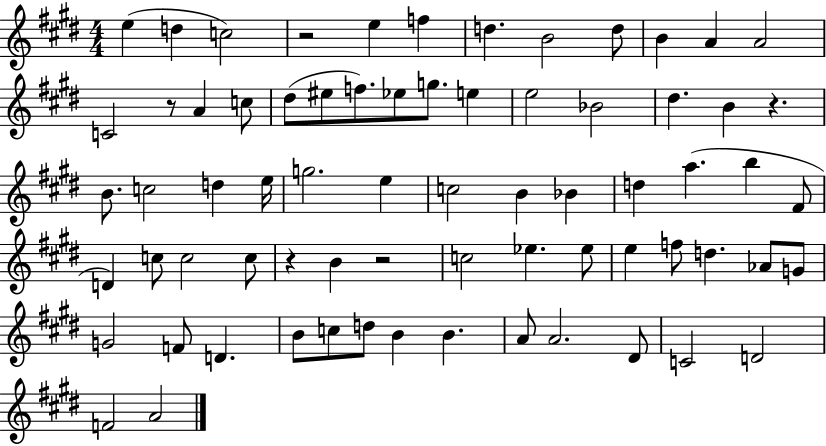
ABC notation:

X:1
T:
M:4/4
L:1/8
K:E
(e2 =d2 =c4) | z4 e2 =f2 | =d3 B4 =d | B2 A2 A4 |
=C4 z A2 =c | (d ^e =f3/2) _e =g3/2 =e2 | e4 _B4 | d3 B2 z3 |
B3/2 =c4 =d2 e/2 | =g6 e2 | =c4 B2 _B2 | =d2 (a3 b2 F |
=D2) =c =c4 =c | z2 B2 z4 | =c4 _e3 _e | e2 =f =d3 _A =G |
=G4 =F =D3 | B =c =d B2 B3 | A A6 D | =C4 =D4 |
=F4 A4 |]